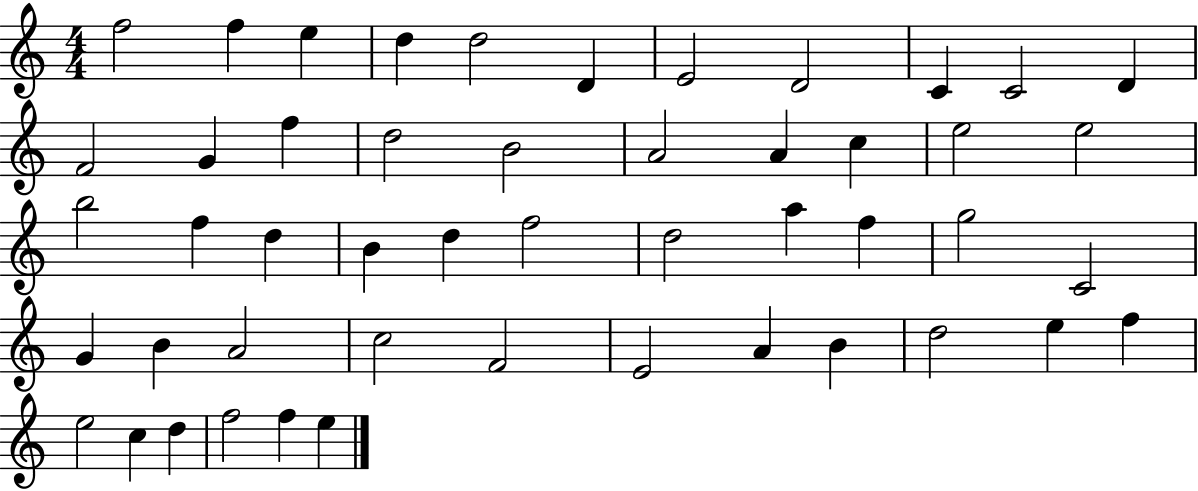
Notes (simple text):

F5/h F5/q E5/q D5/q D5/h D4/q E4/h D4/h C4/q C4/h D4/q F4/h G4/q F5/q D5/h B4/h A4/h A4/q C5/q E5/h E5/h B5/h F5/q D5/q B4/q D5/q F5/h D5/h A5/q F5/q G5/h C4/h G4/q B4/q A4/h C5/h F4/h E4/h A4/q B4/q D5/h E5/q F5/q E5/h C5/q D5/q F5/h F5/q E5/q